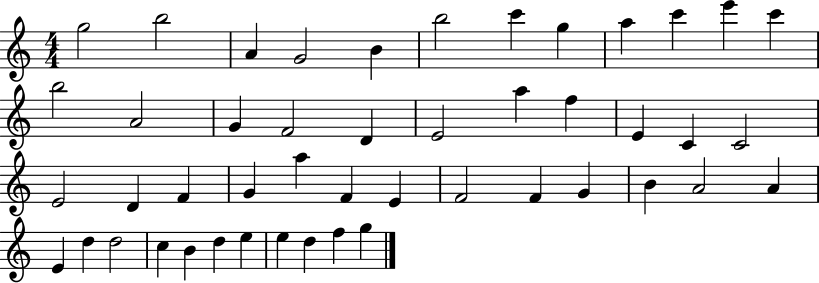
X:1
T:
M:4/4
L:1/8
K:C
g4 b4 | A2 G4 B2 | b4 c'2 g2 | a2 c'2 e'2 c'2 |
b4 A4 | G2 F4 D2 | E4 a2 f2 | E2 C2 C4 |
E4 D2 F2 | G2 a2 F2 E2 | F4 F2 G2 | B2 A4 A2 |
E2 d2 d4 | c2 B2 d2 e2 | e2 d2 f2 g2 |]